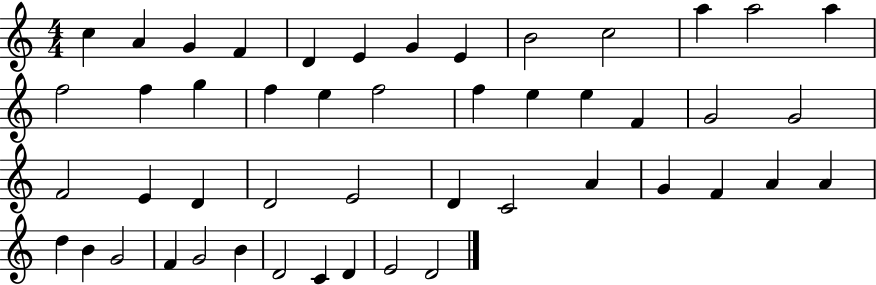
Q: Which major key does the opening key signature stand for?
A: C major